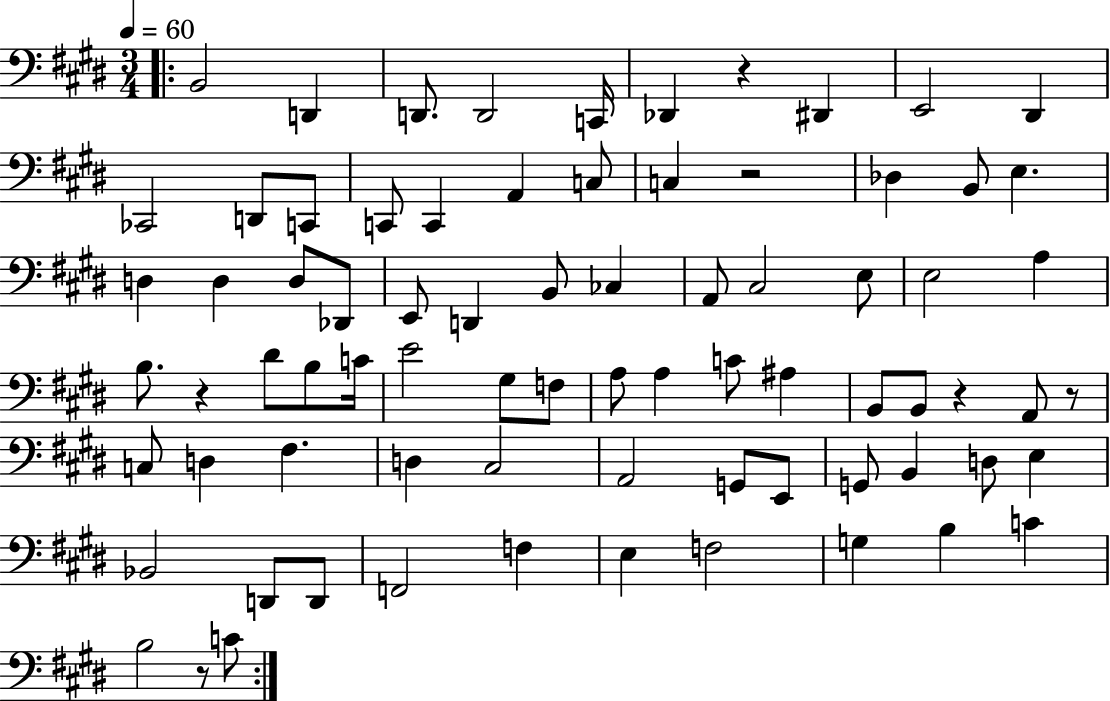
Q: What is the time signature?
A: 3/4